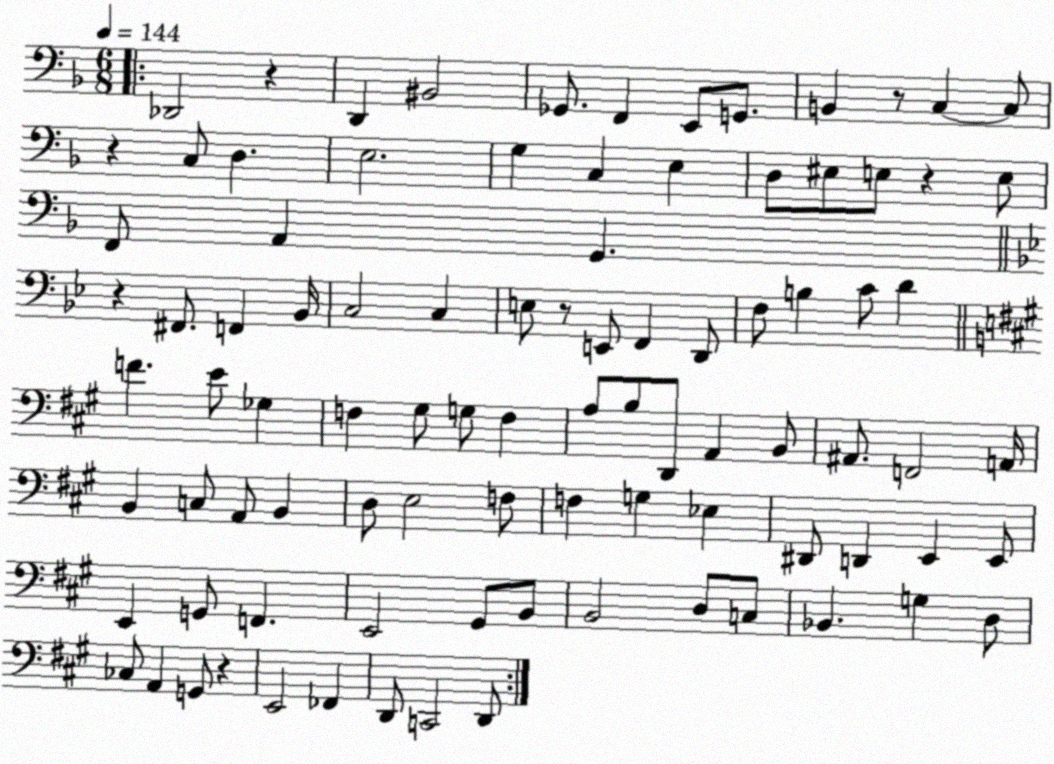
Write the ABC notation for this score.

X:1
T:
M:6/8
L:1/8
Q:1/4=144
K:F clef=bass
|: _D,,4 z2 | D,,2 ^B,,4 | _G,,3/2 F,,2 E,, =G,,3/2 | =B,,2 z C,2- C, |
z2 C, D,3 | E,6 | G,2 C,2 E,2 | D, ^E, =E, z2 =E, |
F,, A,,2 G,,3 ||
K:Gm clef=bass
z2 ^F,,3/2 =F,,2 B,,/2 | C,4 C,2 | =E, z =E,, F,,2 D,, | F, =B,2 C D2 ||
K:A clef=bass
=F3 E _G,2 | =F,2 G, =G, =F,2 | A, B, D,, A,,2 B,, | ^A,,3/2 =F,,4 =A,,/2 |
B,,2 =C, A,, B,,2 | D, E,4 =F, | =F,2 =G,2 _E,2 | ^D,, =D,,2 E,,2 E,, |
E,,2 =G,, =F,,3 | E,,4 G,, B,, | B,,4 D, =C, | _B,,3 =G,2 D, |
_C, A,,2 =G,, z2 | E,,4 _F,,2 | D,, =C,,4 D,, :|